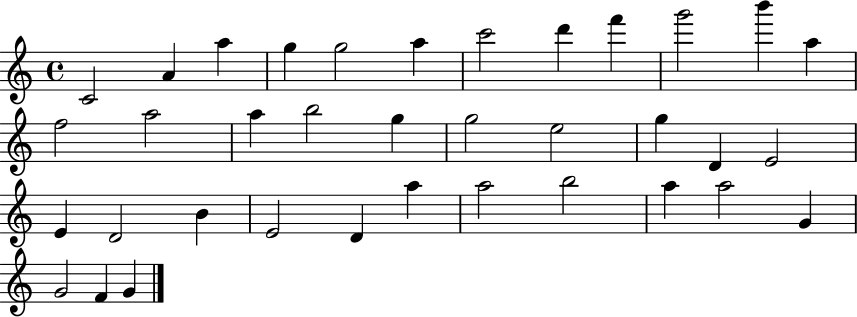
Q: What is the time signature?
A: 4/4